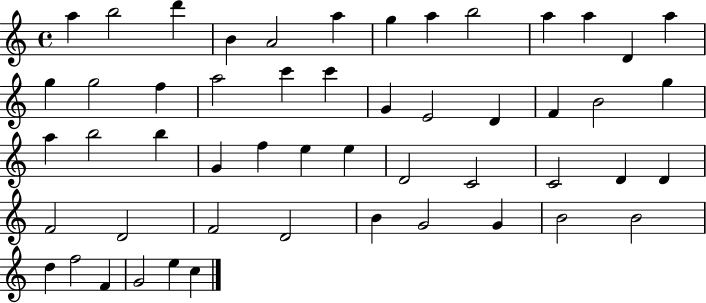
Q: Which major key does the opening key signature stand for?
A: C major